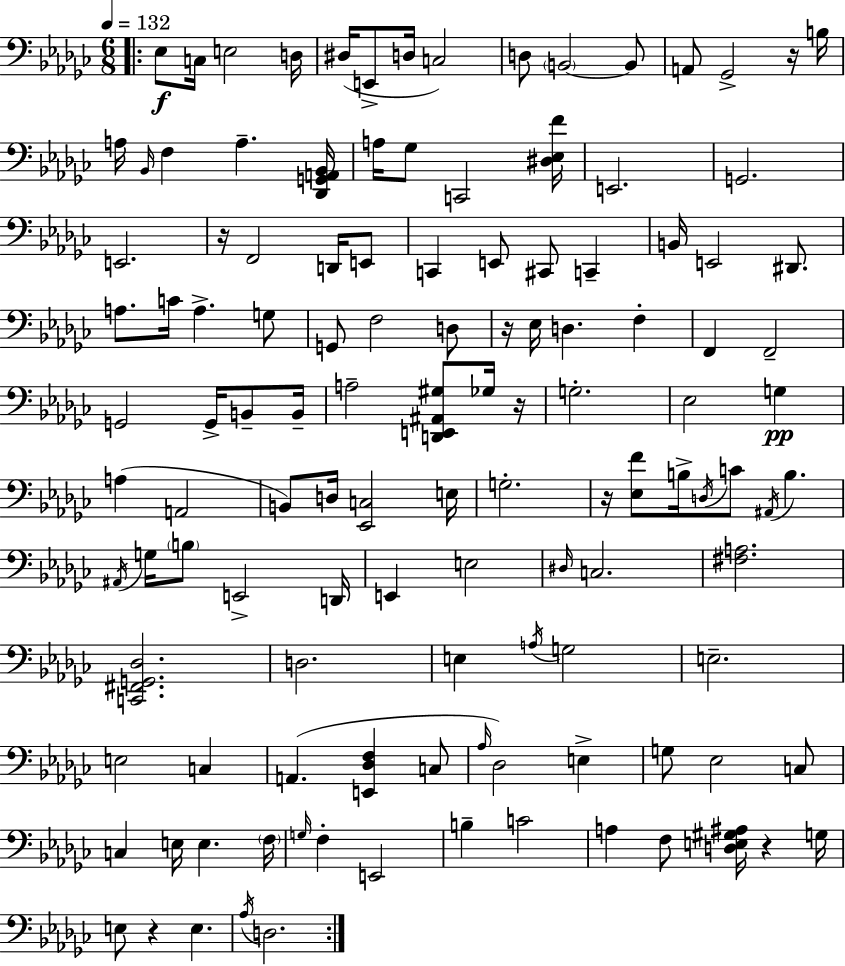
X:1
T:
M:6/8
L:1/8
Q:1/4=132
K:Ebm clef=bass
|: !f!E, =C,/2 =E,4 =D,/2 | (^D,/2 !accent!=E,, =D,/2 =C,4) | =D, =B,,4- =B,, | =A,, !accent!G,,4 z/2 =B,/2 |
=A,/2 {B,,/2} F,2 !tenuto!=A,3 [D,,=G,,=A,,B,,]/2 | =A,/2 G, =C,,4 [^D,E,F]/2 | =E,,6 | =G,,6 |
=E,,6 | z/2 F,,4 =D,,/2 =E,, | =C,,2 =E,, ^C,, !tenuto!=C,,2 | =B,,/2 =E,,4 ^D,,3/2 |
=A,3/2 =C/2 !accent!=A,3 =G, | =G,, F,4 =D, | z/2 E,/2 =D,3 .F,2 | F,,2 !tenuto!F,,4 |
=G,,4 !accent!=G,,/2 !tenuto!=B,, !tenuto!=B,,/2 | !tenuto!=A,4 [=D,,=E,,^A,,^G,] _G,/2 z/2 | .=G,6 | E,4 !pp!=G,2 |
(=A,2 =A,,4 | =B,,) =D,/2 [E,,=C,]4 =E,/2 | .=G,6 | z/2 [E,F] !accent!=B,/2 {/=D,/2} =C {/^A,,/2} =B,3 |
{/^A,,/2} =G,/2 =B, !accent!=E,,4 =D,,/2 | =E,,2 =E,4 | {^D,/2} =C,6 | [^F,=A,]6 |
[=C,,^F,,=G,,D,]6 | =D,6 | =E,2 {/=A,/2} =G,4 | !tenuto!=E,6 |
=E,4 =C,2 | (=A,,3 [=E,,D,F,]2 =C, | {A,/2} D,4) !accent!=E,2 | =G, E,4 =C, |
=C,2 =E,/2 =E,3 F,/2 | {=G,/2} .F,2 =E,,4 | !tenuto!=B,2 =C4 | =A,2 F, [=D,=E,^G,^A,]/2 z2 =G,/2 |
=E, z2 =E,3 | {/A,/2} =D,6 :|